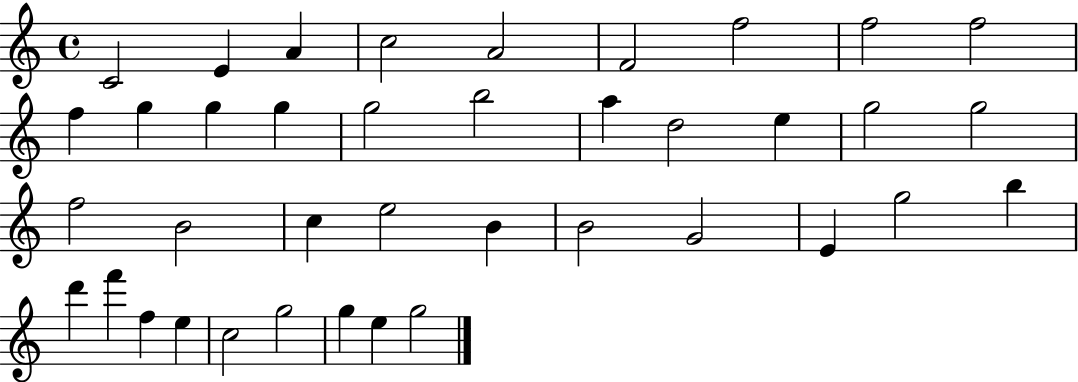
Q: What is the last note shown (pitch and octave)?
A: G5